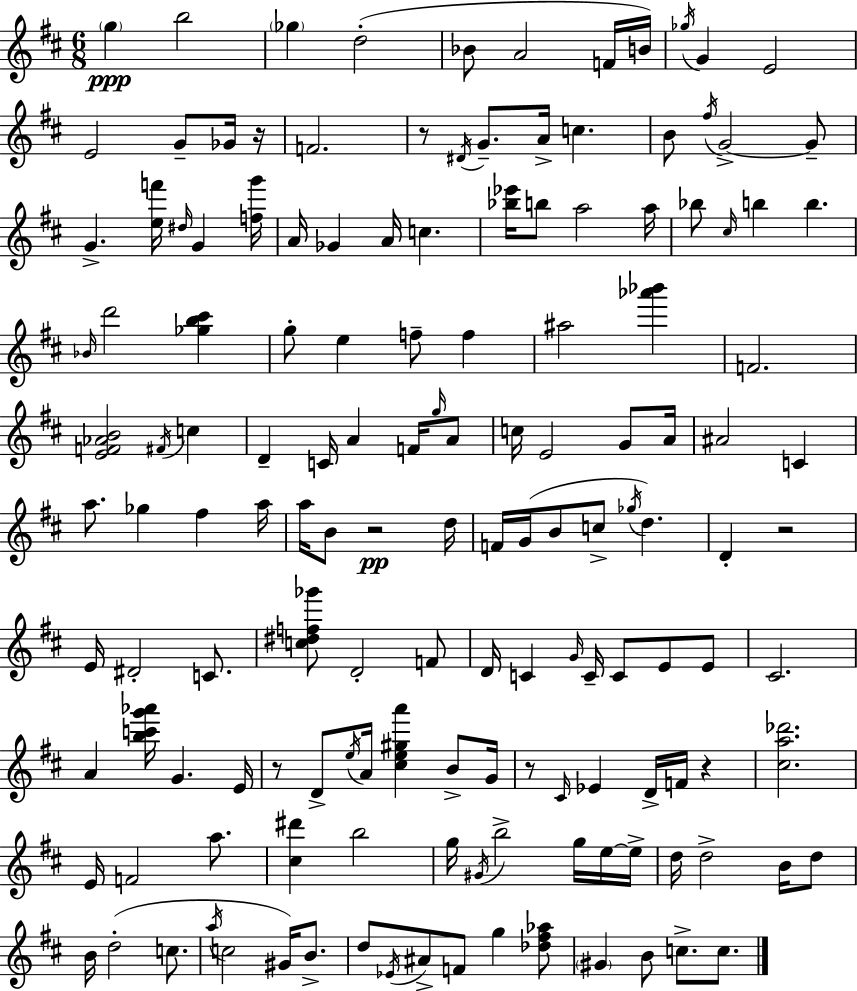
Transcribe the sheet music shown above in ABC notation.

X:1
T:
M:6/8
L:1/8
K:D
!ppp!g2 b4 | _g2 (.d4 | _B A4 =F/2 =B/2) | {/_g/2} =G2 E4 |
E4 !tenuto!G _G/2 z/2 | =F6 | z {/^D/2} !tenuto!G3/2 !accent!A/2 =c3 | B {/f/2} !accent!G4- !tenuto!G |
!accent!G3 [e=f']/2 {^d/2} G2 [=fg']/2 | A/2 _G2 A/2 =c3 | [_b_e']/2 =b a4 a/2 | _b {c/2} =b2 =b3 |
{_B/2} d'4 [_g=bc']2 | .g e2 !tenuto!=f =f2 | ^a4 [_a'_b']2 | =F6 |
[E=F_AB]4 {/^F/2} =c2 | !tenuto!D2 =C/2 A2 =F/2 {g/2} A | =c/2 E4 G A/2 | ^A4 =C2 |
a3/2 _g2 f2 a/2 | a/2 B !pp!z4 d/2 | =F/2 (G/2 B !accent!=c {/_g/2} d3) | .D2 z4 |
E/2 .^D4 =C3/2 | [=c^d=f_g'] .=D4 =F | D/2 =C2 {G/2} !tenuto!=C/2 =C E E | C6 |
A2 [b=c'g'_a']/2 G3 E/2 | z !accent!D {/e/2} A/2 [ce^ga']2 !accent!B =G/2 | z {C/2} _E2 !accent!D/2 =F/2 z2 | [ca_d']6 |
E/2 =F4 a3/2 | [c^d']2 b4 | g/2 {/^G/2} !accent!b4 =g/2 e/2- !accent!e/2 | d/2 !accent!d4 B/2 d |
B/2 (.d4 =c3/2 | {/a/2} =c4 ^G/2) !accent!B3/2 | d {/_E/2} !accent!^A =F g2 [_d^f_a] | ^G2 B !accent!=c3/2 =c3/2 |]